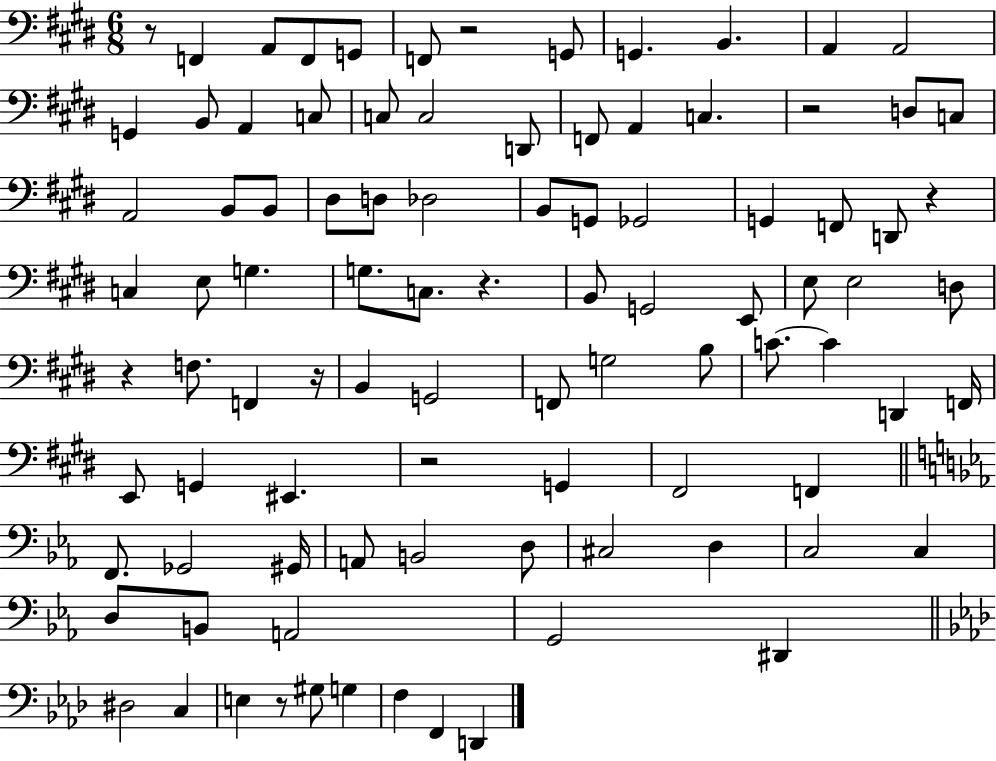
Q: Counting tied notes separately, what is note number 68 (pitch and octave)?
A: D3